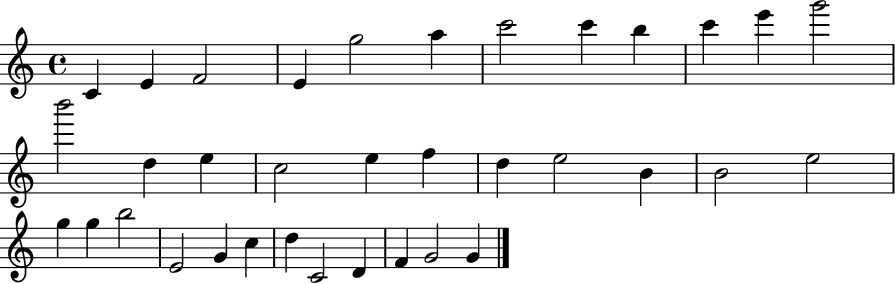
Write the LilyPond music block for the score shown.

{
  \clef treble
  \time 4/4
  \defaultTimeSignature
  \key c \major
  c'4 e'4 f'2 | e'4 g''2 a''4 | c'''2 c'''4 b''4 | c'''4 e'''4 g'''2 | \break b'''2 d''4 e''4 | c''2 e''4 f''4 | d''4 e''2 b'4 | b'2 e''2 | \break g''4 g''4 b''2 | e'2 g'4 c''4 | d''4 c'2 d'4 | f'4 g'2 g'4 | \break \bar "|."
}